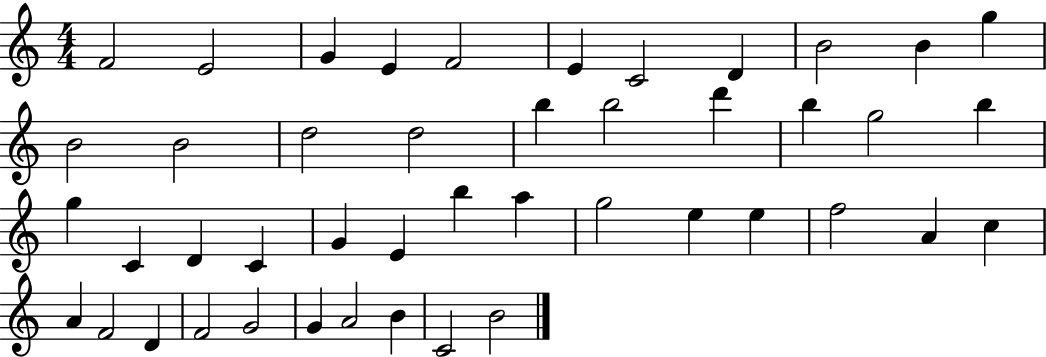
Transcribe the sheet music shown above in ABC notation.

X:1
T:
M:4/4
L:1/8
K:C
F4 E4 | G2 E2 F4 | E2 C4 D2 | B4 B2 g2 |
B4 B4 | d4 d4 | b2 b4 d'2 | b2 g4 b2 |
g2 C2 D2 C2 | G2 E2 b2 a2 | g4 e2 e2 | f4 A2 c2 |
A2 F4 D2 | F4 G4 | G2 A4 B2 | C4 B4 |]